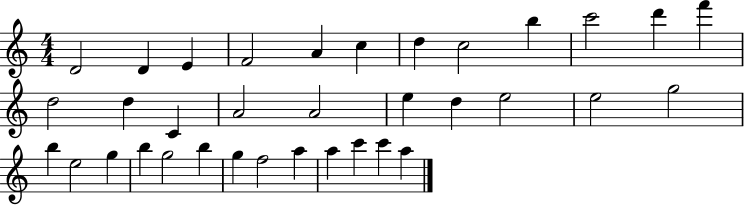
X:1
T:
M:4/4
L:1/8
K:C
D4 D2 E2 | F4 A2 c2 | d2 c4 b2 | c'4 d'2 f'2 |
d4 d2 C2 | A4 A4 | e2 d2 e4 | e4 g4 |
b2 e4 g2 | b2 g4 b2 | g2 f4 a2 | a2 c'2 c'2 a2 |]